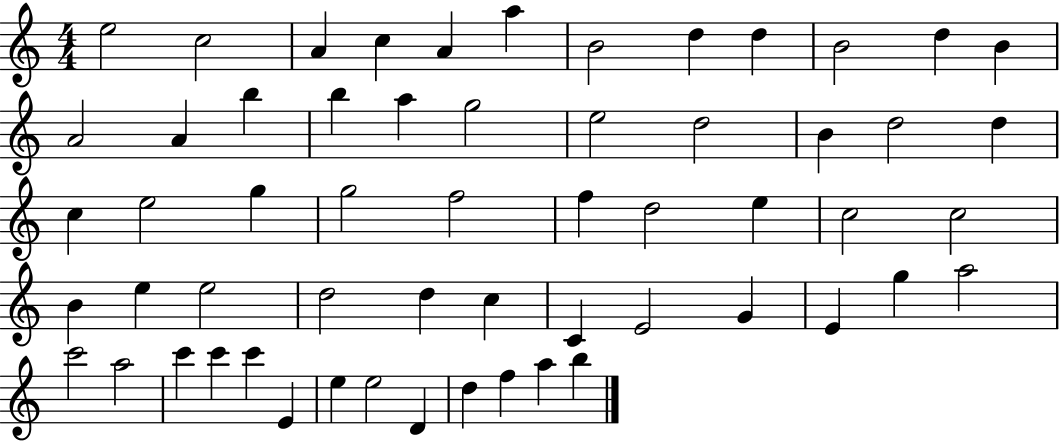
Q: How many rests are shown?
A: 0